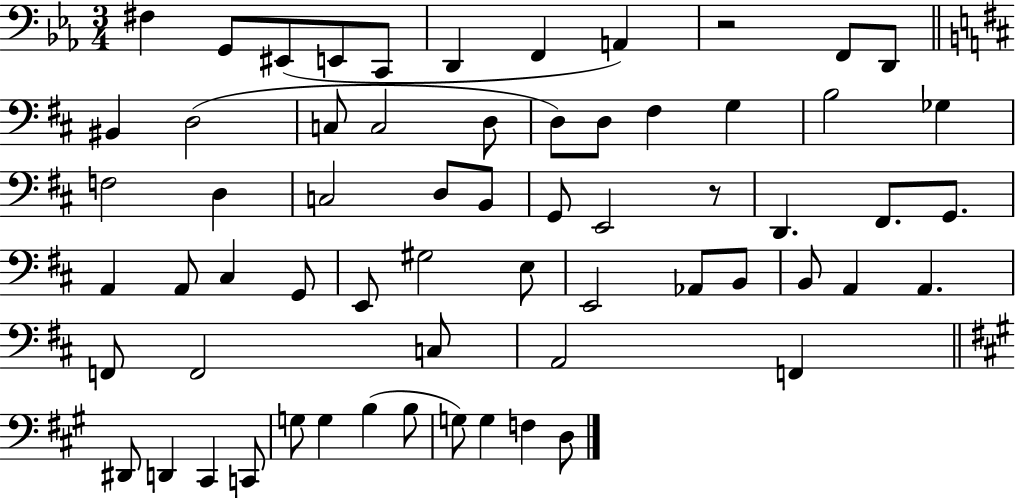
{
  \clef bass
  \numericTimeSignature
  \time 3/4
  \key ees \major
  fis4 g,8 eis,8( e,8 c,8 | d,4 f,4 a,4) | r2 f,8 d,8 | \bar "||" \break \key d \major bis,4 d2( | c8 c2 d8 | d8) d8 fis4 g4 | b2 ges4 | \break f2 d4 | c2 d8 b,8 | g,8 e,2 r8 | d,4. fis,8. g,8. | \break a,4 a,8 cis4 g,8 | e,8 gis2 e8 | e,2 aes,8 b,8 | b,8 a,4 a,4. | \break f,8 f,2 c8 | a,2 f,4 | \bar "||" \break \key a \major dis,8 d,4 cis,4 c,8 | g8 g4 b4( b8 | g8) g4 f4 d8 | \bar "|."
}